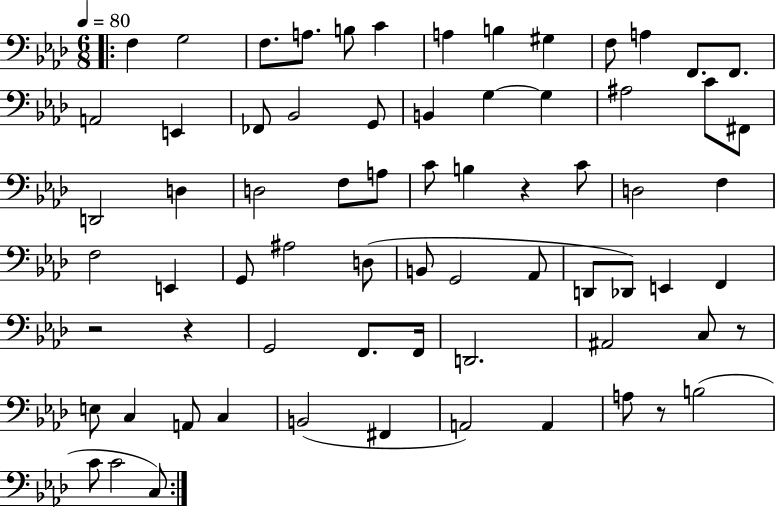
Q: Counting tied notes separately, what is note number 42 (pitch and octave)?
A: Ab2